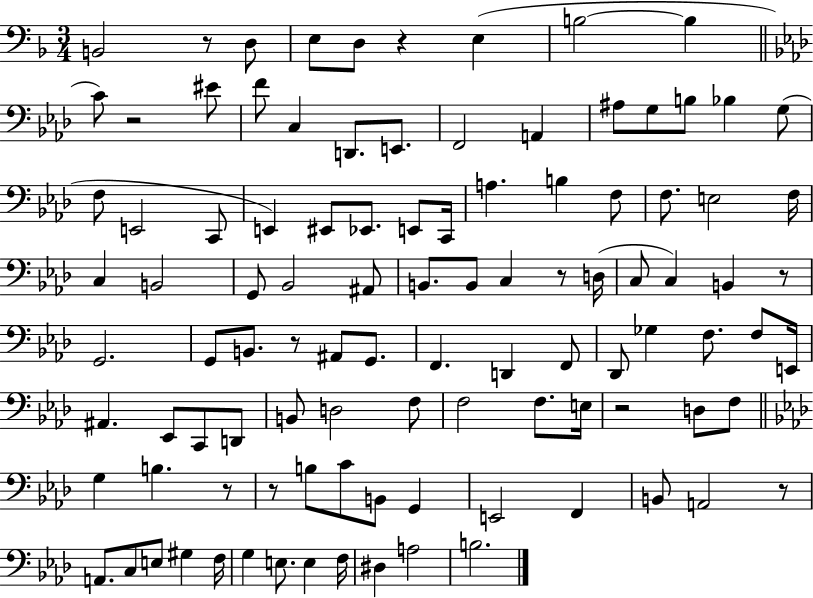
{
  \clef bass
  \numericTimeSignature
  \time 3/4
  \key f \major
  b,2 r8 d8 | e8 d8 r4 e4( | b2~ b4 | \bar "||" \break \key f \minor c'8) r2 eis'8 | f'8 c4 d,8. e,8. | f,2 a,4 | ais8 g8 b8 bes4 g8( | \break f8 e,2 c,8 | e,4) eis,8 ees,8. e,8 c,16 | a4. b4 f8 | f8. e2 f16 | \break c4 b,2 | g,8 bes,2 ais,8 | b,8. b,8 c4 r8 d16( | c8 c4) b,4 r8 | \break g,2. | g,8 b,8. r8 ais,8 g,8. | f,4. d,4 f,8 | des,8 ges4 f8. f8 e,16 | \break ais,4. ees,8 c,8 d,8 | b,8 d2 f8 | f2 f8. e16 | r2 d8 f8 | \break \bar "||" \break \key aes \major g4 b4. r8 | r8 b8 c'8 b,8 g,4 | e,2 f,4 | b,8 a,2 r8 | \break a,8. c8 e8 gis4 f16 | g4 e8. e4 f16 | dis4 a2 | b2. | \break \bar "|."
}